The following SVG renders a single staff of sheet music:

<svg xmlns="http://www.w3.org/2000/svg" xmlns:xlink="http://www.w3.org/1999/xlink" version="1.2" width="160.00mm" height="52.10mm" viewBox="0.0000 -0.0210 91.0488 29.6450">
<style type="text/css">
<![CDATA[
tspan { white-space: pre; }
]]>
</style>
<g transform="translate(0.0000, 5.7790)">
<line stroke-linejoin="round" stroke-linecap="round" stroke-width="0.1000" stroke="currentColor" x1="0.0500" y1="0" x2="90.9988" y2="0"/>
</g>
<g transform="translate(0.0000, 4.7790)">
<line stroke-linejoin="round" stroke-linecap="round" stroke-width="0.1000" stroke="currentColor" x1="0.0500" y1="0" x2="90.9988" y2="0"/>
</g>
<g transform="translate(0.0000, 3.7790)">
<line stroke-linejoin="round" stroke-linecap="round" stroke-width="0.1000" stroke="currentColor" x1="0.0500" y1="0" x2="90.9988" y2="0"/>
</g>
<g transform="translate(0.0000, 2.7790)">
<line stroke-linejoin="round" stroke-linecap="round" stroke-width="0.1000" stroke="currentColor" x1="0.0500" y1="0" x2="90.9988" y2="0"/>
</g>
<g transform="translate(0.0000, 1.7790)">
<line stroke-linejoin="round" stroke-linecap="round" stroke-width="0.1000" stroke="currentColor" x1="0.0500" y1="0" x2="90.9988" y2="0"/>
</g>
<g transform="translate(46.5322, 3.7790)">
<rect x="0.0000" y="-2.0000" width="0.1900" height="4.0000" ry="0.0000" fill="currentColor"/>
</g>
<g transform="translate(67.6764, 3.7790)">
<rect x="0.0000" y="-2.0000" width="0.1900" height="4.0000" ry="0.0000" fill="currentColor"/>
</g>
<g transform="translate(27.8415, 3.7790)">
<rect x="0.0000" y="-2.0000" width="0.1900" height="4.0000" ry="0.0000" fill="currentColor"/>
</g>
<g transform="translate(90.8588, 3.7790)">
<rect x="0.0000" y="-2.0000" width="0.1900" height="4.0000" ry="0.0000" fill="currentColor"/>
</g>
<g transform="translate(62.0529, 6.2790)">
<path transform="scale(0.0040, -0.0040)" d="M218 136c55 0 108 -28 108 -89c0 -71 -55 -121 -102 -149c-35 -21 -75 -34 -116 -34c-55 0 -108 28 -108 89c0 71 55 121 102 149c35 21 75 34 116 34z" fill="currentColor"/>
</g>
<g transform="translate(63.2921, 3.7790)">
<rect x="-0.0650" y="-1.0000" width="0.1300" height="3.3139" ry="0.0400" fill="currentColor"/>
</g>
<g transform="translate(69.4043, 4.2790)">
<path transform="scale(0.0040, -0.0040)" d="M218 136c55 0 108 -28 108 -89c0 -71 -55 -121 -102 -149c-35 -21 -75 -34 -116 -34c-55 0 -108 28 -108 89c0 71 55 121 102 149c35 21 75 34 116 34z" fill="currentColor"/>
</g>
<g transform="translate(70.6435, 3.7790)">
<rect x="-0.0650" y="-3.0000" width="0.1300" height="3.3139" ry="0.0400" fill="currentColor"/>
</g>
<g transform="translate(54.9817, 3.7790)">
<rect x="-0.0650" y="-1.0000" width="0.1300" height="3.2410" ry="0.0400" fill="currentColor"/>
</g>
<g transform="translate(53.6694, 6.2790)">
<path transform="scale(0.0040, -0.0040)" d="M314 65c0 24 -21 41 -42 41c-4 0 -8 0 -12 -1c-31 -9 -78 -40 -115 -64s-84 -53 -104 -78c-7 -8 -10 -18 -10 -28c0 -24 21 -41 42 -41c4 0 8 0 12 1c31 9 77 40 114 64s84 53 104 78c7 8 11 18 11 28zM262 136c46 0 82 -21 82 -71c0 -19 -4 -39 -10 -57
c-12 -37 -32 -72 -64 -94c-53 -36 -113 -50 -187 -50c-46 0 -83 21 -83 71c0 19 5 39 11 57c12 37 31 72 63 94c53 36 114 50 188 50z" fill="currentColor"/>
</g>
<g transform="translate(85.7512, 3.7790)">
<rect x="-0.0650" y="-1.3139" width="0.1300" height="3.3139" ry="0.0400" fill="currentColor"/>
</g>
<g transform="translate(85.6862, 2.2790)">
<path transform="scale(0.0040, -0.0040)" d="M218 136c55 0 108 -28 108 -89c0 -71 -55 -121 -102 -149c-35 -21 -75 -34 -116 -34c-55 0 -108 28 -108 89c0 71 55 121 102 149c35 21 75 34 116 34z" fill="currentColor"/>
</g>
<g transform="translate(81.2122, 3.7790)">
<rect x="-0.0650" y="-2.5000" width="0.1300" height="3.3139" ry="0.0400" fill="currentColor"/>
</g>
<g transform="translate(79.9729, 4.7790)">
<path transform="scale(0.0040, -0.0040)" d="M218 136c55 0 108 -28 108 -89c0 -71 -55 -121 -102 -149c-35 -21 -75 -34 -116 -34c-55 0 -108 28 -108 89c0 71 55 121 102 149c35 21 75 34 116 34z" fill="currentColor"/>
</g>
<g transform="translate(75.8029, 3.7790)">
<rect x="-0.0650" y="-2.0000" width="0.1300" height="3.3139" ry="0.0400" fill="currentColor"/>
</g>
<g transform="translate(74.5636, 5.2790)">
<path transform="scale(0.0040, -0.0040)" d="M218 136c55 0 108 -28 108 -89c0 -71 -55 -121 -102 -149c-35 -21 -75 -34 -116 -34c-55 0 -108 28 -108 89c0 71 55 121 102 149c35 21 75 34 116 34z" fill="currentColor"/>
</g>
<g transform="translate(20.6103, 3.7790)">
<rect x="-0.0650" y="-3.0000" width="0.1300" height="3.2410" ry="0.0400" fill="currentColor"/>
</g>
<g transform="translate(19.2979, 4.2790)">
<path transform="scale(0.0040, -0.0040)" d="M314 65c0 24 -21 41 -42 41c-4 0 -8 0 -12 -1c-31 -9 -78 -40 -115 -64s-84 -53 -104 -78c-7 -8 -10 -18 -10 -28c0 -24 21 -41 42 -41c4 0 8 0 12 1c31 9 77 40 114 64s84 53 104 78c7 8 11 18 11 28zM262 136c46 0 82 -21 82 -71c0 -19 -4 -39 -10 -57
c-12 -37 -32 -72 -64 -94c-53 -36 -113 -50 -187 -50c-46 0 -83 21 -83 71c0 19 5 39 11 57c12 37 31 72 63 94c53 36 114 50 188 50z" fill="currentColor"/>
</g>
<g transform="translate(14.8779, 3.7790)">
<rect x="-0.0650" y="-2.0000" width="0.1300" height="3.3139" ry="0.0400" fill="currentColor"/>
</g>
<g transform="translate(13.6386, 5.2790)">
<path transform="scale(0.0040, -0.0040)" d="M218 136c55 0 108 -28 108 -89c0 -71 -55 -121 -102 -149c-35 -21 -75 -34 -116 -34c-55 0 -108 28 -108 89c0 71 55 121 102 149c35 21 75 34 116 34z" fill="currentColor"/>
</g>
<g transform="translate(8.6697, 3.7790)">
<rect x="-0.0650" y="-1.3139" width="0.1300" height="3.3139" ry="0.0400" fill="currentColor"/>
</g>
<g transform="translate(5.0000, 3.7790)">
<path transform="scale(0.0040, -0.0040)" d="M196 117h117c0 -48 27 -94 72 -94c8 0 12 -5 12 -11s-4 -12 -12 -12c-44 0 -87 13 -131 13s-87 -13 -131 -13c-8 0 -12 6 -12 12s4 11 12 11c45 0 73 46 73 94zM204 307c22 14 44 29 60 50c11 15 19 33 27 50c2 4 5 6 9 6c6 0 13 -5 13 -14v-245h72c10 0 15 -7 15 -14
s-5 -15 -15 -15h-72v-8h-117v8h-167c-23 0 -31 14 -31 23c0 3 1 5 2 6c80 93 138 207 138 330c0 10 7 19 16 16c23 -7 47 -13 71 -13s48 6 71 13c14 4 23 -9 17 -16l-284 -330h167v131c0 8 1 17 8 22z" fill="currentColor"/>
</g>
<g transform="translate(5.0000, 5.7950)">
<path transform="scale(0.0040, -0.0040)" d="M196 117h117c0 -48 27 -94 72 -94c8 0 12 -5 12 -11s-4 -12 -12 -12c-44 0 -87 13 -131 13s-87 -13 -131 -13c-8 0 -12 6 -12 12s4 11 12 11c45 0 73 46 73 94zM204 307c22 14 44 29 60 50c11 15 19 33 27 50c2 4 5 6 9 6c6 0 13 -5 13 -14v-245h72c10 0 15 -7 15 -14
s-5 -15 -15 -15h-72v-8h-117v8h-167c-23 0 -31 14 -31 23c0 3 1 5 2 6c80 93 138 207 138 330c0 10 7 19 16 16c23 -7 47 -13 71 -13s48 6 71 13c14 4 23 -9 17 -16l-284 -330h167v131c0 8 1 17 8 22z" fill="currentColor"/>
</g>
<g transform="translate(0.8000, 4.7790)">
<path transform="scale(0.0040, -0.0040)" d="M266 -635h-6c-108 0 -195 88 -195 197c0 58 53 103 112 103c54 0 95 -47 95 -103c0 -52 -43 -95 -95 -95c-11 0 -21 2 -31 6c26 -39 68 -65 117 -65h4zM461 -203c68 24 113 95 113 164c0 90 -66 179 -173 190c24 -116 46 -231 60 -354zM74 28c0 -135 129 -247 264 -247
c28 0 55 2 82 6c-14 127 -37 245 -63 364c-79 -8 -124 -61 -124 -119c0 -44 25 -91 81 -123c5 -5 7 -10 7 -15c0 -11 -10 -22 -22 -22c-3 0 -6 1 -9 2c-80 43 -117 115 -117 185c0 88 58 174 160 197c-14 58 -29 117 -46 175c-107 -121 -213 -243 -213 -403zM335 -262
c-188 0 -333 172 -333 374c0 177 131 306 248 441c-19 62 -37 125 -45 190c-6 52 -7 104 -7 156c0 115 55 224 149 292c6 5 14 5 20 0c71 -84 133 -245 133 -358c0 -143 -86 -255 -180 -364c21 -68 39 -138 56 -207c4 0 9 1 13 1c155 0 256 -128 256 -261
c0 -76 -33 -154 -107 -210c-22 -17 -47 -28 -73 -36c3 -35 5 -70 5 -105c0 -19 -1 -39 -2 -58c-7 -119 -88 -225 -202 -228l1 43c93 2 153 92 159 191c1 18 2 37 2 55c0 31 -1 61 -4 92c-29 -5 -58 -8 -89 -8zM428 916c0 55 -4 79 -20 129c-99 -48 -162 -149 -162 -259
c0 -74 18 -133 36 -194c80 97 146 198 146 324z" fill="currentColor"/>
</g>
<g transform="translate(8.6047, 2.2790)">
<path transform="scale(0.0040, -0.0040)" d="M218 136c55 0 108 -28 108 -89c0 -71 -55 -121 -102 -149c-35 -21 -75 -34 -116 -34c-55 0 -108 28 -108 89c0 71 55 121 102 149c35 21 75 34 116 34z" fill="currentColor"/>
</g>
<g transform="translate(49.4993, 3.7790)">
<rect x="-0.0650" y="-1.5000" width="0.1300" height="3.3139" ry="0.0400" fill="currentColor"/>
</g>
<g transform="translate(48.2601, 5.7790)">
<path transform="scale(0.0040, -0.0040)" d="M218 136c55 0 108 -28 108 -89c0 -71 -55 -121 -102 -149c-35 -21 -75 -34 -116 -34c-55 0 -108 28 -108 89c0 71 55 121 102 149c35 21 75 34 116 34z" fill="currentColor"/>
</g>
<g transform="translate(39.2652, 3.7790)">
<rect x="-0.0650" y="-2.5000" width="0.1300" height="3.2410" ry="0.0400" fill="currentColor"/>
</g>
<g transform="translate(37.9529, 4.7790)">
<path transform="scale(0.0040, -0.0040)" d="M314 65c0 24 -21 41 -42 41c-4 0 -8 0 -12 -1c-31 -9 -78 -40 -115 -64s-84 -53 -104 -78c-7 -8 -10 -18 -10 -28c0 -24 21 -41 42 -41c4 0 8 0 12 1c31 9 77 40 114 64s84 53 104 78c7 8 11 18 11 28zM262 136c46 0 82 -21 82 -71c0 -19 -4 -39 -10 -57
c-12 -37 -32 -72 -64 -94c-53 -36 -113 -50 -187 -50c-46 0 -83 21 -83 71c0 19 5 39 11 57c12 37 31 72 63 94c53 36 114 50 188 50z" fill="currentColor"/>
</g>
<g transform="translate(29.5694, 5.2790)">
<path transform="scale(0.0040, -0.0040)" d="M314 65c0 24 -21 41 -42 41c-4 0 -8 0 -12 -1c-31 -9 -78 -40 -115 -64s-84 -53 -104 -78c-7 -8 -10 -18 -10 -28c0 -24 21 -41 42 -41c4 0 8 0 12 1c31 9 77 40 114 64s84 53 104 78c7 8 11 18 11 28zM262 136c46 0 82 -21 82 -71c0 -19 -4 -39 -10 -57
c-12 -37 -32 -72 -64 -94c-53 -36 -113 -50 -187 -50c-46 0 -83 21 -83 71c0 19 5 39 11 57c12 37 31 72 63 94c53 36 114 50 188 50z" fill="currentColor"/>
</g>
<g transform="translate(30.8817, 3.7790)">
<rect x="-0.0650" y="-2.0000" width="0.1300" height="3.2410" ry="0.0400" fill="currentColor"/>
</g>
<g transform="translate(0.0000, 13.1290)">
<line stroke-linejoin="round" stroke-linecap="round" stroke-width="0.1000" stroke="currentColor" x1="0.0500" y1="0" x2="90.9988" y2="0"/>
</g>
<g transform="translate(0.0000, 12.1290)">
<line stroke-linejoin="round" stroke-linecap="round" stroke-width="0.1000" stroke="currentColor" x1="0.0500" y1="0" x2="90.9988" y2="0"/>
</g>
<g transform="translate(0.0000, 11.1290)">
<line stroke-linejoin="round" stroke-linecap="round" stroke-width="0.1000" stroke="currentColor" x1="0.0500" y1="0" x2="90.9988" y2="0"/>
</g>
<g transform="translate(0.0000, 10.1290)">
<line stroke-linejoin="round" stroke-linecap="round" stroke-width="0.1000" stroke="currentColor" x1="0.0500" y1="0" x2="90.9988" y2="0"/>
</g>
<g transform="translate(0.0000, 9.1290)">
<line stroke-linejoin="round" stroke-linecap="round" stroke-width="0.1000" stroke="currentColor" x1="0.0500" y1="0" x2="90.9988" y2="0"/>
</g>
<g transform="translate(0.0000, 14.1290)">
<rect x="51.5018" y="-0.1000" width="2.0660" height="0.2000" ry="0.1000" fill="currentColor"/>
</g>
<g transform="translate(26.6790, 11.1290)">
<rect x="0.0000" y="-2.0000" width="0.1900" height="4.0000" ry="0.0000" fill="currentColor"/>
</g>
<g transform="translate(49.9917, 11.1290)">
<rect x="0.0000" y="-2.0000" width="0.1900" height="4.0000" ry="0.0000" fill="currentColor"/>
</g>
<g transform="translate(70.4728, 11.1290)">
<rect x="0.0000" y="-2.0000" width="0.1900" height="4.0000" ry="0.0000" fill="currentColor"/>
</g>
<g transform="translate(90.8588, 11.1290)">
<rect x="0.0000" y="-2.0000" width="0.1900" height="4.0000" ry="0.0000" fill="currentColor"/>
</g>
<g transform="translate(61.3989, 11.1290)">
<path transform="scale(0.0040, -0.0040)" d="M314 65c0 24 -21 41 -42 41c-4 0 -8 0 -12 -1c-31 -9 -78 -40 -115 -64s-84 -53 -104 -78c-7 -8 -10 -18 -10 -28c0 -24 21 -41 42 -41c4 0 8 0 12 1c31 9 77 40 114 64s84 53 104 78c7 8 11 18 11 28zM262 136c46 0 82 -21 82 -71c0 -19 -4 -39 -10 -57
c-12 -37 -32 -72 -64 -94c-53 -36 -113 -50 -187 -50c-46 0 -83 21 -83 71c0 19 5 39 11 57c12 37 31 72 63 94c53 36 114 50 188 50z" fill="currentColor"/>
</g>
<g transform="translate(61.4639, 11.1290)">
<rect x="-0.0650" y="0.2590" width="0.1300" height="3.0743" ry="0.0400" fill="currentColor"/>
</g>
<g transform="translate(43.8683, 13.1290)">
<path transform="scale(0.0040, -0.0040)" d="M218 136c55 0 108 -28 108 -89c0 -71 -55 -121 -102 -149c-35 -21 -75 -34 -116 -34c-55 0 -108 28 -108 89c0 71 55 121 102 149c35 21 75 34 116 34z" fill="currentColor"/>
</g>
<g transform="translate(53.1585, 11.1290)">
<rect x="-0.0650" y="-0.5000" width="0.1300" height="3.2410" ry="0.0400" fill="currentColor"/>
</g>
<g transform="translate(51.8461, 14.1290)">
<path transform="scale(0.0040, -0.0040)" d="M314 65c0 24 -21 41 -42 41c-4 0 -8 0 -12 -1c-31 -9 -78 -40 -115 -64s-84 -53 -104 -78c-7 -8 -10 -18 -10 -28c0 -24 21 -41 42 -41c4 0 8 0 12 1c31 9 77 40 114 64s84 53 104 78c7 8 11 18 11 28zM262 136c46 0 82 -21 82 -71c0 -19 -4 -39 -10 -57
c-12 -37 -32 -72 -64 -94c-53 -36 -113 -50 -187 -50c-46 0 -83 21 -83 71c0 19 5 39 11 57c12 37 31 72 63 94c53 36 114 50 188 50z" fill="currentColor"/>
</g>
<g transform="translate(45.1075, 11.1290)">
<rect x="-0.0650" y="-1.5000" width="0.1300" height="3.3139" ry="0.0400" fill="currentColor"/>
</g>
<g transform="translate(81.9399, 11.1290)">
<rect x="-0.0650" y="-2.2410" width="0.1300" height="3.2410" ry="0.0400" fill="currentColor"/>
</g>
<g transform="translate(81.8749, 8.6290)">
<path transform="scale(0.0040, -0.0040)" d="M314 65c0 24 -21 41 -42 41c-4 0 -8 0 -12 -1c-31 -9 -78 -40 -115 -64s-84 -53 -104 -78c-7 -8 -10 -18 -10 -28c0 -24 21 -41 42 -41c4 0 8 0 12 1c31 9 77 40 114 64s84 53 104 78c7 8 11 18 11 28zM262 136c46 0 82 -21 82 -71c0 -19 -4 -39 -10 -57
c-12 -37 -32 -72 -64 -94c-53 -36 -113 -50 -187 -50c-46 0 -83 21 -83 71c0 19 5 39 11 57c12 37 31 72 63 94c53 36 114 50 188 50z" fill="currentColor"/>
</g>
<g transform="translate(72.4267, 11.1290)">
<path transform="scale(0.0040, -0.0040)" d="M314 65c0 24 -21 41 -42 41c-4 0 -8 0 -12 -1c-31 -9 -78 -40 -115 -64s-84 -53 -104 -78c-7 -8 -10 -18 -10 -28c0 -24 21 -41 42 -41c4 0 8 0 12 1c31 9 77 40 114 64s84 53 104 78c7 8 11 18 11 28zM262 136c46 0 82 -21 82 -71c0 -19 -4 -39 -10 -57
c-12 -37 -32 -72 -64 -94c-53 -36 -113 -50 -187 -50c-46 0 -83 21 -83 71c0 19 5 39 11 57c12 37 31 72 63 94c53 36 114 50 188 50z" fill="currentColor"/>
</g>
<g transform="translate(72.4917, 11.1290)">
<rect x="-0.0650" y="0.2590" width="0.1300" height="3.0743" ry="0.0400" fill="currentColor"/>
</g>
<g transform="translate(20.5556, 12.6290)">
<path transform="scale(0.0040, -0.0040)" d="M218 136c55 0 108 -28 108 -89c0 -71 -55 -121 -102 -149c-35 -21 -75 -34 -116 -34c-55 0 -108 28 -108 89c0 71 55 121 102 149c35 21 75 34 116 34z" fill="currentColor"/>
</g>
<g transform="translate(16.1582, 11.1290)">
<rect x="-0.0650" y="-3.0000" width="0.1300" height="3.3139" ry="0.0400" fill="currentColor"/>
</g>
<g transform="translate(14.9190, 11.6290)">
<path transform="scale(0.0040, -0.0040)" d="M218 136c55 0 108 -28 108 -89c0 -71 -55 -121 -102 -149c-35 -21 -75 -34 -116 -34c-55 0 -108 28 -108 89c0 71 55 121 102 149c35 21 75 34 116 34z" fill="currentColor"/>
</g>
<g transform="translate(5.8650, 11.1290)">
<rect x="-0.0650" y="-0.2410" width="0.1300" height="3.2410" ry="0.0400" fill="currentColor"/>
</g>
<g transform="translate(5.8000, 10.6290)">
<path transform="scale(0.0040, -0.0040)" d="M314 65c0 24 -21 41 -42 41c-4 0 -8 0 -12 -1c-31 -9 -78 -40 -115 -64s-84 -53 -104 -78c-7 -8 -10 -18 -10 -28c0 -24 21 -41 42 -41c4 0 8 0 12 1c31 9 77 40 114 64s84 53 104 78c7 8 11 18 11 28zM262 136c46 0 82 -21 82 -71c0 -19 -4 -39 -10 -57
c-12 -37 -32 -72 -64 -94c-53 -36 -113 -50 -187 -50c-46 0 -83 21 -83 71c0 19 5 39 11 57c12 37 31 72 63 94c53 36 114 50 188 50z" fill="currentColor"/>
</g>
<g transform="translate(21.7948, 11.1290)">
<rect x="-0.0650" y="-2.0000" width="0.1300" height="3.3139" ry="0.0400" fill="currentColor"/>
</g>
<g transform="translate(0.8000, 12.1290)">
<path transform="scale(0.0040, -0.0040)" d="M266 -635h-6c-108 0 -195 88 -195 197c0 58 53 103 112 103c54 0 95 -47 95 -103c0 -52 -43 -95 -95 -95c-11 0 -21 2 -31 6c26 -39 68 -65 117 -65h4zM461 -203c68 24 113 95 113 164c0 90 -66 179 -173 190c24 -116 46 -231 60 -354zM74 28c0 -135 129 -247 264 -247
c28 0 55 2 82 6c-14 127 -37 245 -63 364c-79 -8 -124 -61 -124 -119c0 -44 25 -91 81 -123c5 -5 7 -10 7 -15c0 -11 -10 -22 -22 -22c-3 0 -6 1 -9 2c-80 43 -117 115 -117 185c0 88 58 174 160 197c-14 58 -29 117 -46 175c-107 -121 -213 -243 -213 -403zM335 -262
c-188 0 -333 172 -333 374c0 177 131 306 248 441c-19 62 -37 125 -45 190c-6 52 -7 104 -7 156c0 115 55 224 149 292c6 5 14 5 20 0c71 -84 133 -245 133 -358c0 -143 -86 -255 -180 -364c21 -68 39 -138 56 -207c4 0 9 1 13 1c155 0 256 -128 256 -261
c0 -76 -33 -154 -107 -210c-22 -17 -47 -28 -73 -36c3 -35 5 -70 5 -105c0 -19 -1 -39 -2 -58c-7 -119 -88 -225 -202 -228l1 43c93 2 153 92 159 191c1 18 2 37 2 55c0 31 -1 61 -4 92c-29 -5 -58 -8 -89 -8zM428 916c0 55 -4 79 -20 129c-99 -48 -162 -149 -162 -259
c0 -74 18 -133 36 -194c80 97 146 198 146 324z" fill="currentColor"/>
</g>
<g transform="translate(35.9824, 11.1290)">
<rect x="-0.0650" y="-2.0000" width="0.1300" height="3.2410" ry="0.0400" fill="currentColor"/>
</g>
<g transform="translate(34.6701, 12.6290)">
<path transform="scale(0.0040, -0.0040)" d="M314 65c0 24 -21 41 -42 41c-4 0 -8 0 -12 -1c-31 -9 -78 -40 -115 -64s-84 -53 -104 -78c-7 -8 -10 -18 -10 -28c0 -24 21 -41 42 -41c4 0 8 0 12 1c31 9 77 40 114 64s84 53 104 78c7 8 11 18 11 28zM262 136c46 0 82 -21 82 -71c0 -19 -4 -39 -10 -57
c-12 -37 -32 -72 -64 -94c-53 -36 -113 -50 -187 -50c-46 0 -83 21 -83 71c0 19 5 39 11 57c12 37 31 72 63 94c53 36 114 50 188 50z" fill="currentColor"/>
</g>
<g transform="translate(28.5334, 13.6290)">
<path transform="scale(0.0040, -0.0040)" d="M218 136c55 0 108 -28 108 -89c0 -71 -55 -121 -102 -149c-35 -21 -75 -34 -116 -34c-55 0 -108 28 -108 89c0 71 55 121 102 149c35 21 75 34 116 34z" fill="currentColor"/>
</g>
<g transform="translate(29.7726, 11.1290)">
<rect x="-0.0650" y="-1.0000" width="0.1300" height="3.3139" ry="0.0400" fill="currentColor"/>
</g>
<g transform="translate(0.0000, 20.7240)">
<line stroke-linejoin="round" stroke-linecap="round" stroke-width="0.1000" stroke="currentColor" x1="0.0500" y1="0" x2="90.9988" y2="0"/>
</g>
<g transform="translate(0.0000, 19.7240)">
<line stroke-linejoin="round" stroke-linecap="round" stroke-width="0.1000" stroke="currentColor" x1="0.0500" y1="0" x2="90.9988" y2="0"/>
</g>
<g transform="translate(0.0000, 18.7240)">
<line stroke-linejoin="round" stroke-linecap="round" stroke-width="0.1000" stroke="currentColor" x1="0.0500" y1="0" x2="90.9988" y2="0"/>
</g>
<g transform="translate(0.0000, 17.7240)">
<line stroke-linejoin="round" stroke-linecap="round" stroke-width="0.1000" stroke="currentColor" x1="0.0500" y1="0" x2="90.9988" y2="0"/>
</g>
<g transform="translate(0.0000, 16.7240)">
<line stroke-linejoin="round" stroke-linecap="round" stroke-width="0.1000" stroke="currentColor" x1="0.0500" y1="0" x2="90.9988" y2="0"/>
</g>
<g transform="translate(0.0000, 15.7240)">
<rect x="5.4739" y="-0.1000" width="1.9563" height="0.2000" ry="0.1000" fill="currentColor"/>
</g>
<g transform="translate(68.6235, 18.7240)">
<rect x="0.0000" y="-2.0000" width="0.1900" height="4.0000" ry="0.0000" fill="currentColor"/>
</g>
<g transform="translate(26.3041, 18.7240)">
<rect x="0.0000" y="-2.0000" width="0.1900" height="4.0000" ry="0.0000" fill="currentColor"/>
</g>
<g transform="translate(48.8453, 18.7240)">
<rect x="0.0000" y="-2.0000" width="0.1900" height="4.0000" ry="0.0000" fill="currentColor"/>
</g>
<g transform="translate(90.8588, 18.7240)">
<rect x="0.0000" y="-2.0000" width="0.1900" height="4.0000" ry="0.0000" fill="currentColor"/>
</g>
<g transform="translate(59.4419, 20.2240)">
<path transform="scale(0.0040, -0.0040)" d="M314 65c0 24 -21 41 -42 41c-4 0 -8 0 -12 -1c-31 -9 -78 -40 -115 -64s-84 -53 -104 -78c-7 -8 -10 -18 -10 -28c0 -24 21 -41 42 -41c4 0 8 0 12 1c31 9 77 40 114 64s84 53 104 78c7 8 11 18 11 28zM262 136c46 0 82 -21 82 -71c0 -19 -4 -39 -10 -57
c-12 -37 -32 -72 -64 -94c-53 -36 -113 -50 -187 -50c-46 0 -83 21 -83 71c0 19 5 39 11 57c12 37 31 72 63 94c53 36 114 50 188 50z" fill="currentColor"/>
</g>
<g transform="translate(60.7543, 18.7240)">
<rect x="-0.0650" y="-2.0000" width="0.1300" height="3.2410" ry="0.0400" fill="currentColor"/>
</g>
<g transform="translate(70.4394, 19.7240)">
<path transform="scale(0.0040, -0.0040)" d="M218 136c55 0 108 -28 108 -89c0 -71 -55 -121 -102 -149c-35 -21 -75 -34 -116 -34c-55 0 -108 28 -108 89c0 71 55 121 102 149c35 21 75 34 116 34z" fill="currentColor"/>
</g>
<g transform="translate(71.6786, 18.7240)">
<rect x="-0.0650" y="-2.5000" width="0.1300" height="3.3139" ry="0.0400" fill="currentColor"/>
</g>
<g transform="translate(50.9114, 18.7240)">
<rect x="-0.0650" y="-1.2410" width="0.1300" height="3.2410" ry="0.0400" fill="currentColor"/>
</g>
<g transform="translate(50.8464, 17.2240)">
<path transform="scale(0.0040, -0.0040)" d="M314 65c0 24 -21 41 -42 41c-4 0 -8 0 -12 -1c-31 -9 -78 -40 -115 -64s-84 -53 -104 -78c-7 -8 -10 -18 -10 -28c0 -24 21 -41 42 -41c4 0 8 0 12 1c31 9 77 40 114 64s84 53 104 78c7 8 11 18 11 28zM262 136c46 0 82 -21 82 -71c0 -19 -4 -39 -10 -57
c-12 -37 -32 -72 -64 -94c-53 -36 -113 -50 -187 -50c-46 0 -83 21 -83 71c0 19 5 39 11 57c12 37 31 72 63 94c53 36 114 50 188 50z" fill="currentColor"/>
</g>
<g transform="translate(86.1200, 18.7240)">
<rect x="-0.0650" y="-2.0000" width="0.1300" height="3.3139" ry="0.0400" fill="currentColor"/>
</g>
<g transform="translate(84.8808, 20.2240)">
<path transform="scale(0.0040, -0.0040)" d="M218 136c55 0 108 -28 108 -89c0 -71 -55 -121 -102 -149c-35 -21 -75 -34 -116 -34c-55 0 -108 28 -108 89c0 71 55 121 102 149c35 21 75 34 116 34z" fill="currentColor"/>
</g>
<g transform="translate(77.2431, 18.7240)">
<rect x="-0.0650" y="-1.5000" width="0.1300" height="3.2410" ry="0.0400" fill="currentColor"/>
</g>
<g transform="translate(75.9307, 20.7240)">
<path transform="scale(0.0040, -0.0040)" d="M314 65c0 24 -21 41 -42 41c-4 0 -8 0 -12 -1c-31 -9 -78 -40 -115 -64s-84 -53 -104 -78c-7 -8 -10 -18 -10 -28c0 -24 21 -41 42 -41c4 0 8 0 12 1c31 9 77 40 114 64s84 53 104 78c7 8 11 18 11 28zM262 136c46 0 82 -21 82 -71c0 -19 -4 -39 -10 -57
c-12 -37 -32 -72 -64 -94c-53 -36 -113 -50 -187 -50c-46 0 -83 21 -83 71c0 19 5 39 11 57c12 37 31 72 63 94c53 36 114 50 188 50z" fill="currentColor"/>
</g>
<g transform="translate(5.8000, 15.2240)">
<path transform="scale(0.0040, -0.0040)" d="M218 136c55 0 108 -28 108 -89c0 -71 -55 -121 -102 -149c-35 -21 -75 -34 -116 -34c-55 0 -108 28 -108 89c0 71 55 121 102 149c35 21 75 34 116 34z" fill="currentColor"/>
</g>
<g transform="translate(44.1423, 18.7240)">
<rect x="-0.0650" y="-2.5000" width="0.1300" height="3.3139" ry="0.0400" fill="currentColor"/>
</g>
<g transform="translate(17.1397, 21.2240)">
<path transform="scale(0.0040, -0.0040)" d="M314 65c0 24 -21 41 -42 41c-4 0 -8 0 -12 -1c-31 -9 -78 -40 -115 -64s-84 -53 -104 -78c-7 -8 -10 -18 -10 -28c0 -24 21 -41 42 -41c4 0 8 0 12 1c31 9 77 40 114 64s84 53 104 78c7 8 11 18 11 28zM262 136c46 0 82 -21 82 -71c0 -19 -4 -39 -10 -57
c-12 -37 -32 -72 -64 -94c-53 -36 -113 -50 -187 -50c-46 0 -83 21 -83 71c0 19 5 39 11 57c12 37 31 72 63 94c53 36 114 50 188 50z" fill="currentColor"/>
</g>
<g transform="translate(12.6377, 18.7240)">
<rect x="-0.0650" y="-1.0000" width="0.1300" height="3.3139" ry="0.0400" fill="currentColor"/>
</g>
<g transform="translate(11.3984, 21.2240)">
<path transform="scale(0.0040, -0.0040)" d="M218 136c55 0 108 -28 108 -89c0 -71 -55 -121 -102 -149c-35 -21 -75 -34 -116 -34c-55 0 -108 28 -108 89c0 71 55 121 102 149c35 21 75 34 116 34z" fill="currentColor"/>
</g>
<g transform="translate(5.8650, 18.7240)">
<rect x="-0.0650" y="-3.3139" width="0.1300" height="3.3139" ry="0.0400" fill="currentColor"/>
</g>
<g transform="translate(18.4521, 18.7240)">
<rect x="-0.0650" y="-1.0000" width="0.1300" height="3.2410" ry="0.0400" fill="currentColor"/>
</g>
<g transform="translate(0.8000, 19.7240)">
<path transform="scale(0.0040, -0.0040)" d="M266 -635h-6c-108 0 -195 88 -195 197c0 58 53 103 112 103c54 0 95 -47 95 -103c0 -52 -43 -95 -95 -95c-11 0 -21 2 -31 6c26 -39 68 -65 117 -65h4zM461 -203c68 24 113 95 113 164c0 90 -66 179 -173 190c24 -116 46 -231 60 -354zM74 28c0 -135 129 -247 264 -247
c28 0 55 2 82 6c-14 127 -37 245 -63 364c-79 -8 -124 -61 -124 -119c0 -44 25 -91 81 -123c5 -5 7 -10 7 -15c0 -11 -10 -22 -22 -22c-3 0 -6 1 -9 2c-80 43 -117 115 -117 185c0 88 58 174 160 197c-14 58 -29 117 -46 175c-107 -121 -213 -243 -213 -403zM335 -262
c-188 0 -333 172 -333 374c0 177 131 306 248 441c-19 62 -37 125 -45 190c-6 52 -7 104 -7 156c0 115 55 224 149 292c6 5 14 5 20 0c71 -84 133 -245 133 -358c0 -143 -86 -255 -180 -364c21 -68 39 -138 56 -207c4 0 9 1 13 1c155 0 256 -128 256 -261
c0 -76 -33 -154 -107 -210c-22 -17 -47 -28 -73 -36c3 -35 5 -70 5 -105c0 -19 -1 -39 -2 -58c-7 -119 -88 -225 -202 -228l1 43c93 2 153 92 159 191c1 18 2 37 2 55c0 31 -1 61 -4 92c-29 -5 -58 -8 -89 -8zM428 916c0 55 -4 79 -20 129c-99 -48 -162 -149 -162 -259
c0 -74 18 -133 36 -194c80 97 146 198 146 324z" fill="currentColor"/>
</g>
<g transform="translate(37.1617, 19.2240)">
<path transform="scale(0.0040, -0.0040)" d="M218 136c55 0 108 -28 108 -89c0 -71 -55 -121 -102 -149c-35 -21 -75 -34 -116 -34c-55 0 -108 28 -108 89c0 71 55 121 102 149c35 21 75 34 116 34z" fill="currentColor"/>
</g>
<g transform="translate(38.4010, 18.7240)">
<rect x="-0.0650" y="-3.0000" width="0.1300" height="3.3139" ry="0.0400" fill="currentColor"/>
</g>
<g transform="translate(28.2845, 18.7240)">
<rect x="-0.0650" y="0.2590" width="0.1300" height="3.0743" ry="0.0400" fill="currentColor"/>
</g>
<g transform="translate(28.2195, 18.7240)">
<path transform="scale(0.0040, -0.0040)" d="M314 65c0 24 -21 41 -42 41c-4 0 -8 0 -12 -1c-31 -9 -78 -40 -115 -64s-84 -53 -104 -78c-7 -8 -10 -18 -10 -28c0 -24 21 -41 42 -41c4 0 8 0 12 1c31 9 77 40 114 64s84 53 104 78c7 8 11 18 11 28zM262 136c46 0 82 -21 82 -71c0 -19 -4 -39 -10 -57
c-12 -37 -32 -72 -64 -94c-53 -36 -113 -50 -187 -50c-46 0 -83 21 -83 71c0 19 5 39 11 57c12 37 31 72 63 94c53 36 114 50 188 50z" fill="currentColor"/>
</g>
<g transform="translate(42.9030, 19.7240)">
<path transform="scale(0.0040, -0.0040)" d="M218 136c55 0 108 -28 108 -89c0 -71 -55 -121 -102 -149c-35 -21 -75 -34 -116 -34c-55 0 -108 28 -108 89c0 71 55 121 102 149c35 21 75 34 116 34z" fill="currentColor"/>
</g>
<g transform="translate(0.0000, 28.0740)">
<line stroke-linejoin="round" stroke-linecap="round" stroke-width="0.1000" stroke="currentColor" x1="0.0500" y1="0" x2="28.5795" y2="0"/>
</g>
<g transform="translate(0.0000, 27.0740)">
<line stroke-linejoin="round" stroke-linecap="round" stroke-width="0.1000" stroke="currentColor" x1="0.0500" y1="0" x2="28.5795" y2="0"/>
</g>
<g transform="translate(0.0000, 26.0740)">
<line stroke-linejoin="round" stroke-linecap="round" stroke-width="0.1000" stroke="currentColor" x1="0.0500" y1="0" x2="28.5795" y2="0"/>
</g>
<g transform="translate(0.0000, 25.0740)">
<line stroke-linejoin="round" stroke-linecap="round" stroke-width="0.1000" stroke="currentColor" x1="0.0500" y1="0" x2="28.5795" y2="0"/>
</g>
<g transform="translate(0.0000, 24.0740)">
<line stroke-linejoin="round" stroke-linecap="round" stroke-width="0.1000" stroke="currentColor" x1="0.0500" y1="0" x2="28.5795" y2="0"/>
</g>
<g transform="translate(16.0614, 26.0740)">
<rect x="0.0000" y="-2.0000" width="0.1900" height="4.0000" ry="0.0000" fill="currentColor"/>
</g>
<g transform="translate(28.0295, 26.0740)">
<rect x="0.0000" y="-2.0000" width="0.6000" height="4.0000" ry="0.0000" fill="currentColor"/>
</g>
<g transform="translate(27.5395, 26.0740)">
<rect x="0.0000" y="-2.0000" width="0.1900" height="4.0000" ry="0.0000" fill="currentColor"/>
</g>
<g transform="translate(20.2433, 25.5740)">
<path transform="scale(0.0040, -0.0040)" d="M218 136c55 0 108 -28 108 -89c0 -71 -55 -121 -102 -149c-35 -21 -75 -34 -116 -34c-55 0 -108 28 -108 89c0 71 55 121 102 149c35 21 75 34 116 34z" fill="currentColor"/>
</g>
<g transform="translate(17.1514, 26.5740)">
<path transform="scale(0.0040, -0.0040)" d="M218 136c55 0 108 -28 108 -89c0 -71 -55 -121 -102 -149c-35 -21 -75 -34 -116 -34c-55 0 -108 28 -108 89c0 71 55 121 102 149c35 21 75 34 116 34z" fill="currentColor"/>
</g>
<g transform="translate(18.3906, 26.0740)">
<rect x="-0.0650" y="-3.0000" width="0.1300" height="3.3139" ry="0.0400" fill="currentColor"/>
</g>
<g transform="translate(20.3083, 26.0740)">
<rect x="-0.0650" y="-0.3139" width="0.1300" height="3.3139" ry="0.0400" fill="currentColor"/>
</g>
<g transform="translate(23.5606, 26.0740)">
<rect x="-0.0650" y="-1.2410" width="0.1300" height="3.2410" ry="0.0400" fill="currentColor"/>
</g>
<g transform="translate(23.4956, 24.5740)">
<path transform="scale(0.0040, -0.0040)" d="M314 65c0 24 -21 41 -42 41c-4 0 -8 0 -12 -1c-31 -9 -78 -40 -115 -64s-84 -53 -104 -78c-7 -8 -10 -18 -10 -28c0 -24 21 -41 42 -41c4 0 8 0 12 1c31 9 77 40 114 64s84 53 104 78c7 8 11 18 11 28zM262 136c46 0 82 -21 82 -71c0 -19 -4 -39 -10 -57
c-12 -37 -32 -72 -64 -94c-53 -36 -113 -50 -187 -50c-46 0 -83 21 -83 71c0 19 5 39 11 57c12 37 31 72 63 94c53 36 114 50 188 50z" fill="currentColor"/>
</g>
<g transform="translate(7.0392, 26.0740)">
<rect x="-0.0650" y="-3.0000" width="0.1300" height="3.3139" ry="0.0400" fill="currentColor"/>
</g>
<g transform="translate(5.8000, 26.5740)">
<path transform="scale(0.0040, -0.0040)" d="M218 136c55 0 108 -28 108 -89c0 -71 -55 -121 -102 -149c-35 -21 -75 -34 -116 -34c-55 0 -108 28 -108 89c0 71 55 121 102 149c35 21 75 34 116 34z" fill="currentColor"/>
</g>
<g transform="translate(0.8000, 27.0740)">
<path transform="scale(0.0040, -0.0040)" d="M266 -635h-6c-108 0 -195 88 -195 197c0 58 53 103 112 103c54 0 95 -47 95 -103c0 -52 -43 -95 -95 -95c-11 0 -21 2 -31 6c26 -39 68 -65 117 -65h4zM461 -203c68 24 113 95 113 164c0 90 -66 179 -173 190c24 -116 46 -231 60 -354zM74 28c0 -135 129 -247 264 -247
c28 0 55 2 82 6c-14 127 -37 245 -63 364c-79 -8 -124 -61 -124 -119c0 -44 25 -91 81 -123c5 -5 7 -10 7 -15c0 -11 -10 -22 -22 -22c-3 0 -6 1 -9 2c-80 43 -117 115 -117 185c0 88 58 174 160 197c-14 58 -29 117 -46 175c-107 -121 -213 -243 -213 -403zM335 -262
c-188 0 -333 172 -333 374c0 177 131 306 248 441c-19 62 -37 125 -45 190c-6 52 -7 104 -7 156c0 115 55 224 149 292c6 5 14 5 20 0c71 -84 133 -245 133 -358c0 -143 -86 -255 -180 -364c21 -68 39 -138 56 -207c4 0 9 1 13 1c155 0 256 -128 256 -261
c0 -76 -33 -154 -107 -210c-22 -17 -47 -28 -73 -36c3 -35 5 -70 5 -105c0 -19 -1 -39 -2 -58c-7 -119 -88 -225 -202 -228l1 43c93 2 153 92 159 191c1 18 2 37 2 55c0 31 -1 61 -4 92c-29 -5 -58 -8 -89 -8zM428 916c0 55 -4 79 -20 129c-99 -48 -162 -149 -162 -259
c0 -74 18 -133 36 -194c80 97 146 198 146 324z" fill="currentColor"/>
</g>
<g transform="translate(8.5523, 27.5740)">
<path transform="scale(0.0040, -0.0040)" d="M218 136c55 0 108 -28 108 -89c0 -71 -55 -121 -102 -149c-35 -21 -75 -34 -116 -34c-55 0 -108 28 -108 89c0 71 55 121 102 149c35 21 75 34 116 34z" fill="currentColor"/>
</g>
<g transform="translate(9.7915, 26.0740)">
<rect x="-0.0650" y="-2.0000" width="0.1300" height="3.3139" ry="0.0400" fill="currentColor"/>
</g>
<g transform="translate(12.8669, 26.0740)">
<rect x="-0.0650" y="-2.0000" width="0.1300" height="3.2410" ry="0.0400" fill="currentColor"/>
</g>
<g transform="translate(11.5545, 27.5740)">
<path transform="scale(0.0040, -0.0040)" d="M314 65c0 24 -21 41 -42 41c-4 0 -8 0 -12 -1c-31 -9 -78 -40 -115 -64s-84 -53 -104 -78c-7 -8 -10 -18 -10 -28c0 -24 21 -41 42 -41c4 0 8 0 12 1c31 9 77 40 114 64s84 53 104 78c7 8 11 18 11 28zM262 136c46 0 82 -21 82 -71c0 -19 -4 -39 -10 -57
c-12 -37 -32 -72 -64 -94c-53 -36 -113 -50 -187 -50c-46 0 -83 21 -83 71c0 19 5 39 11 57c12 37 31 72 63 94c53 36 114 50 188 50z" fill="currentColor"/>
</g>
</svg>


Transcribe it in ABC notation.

X:1
T:
M:4/4
L:1/8
K:C
e2 F2 A4 | F4 G4 | E2 D4 D2 | A2 F2 G2 e2 |
c4 A2 F2 | D2 F4 E2 | C4 B4 | B4 g4 |
b2 D2 D4 | B4 A2 G2 | e4 F4 | G2 E4 F2 |
A2 F2 F4 | A2 c2 e4 |]